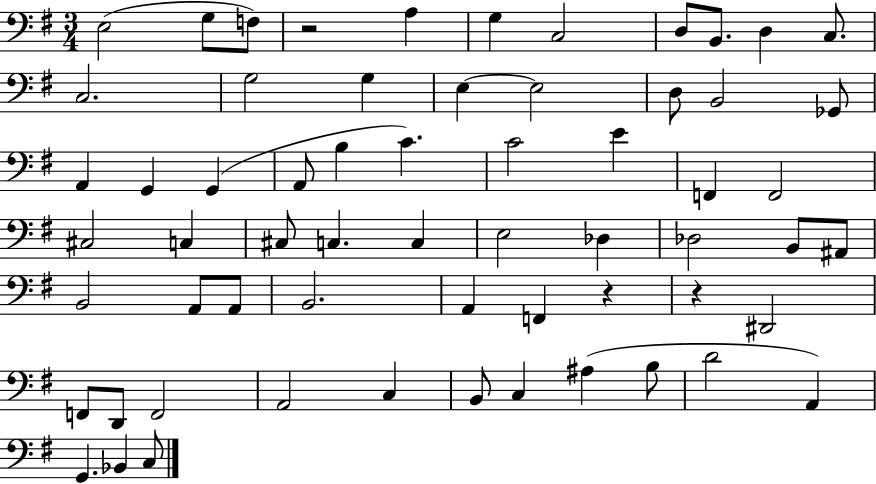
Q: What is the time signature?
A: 3/4